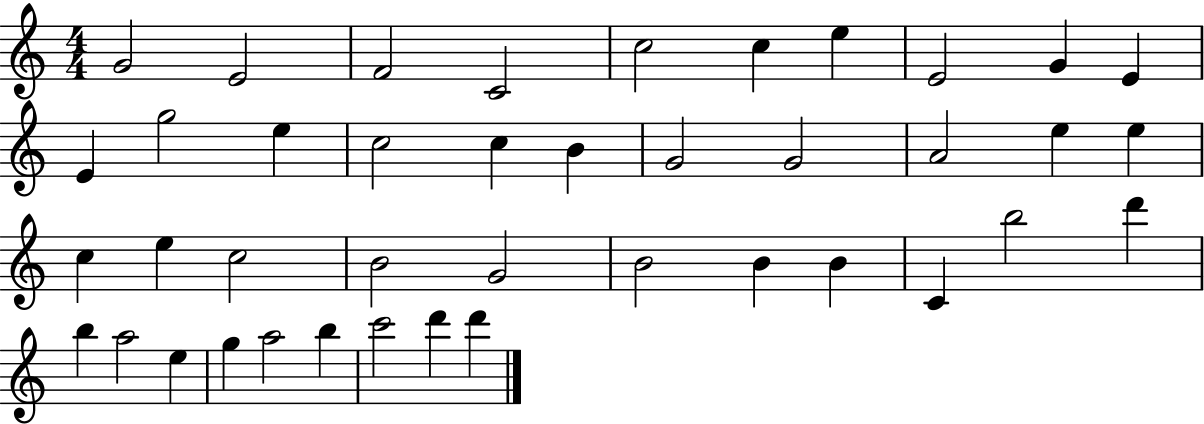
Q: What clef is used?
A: treble